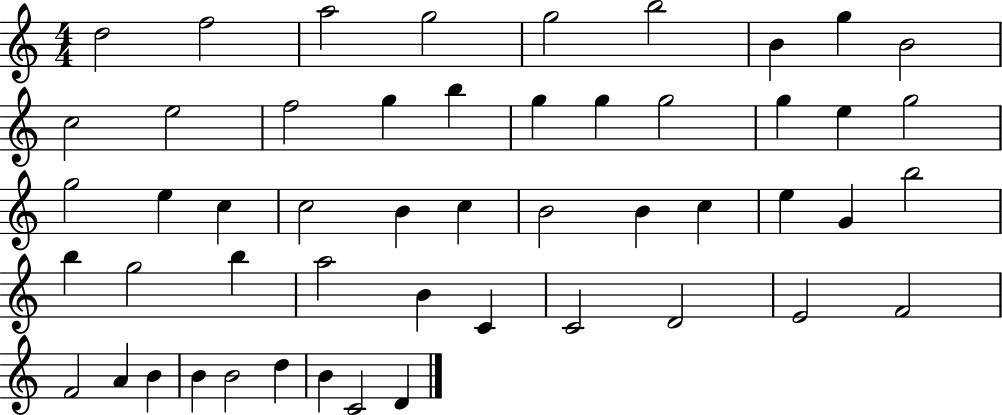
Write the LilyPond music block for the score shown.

{
  \clef treble
  \numericTimeSignature
  \time 4/4
  \key c \major
  d''2 f''2 | a''2 g''2 | g''2 b''2 | b'4 g''4 b'2 | \break c''2 e''2 | f''2 g''4 b''4 | g''4 g''4 g''2 | g''4 e''4 g''2 | \break g''2 e''4 c''4 | c''2 b'4 c''4 | b'2 b'4 c''4 | e''4 g'4 b''2 | \break b''4 g''2 b''4 | a''2 b'4 c'4 | c'2 d'2 | e'2 f'2 | \break f'2 a'4 b'4 | b'4 b'2 d''4 | b'4 c'2 d'4 | \bar "|."
}